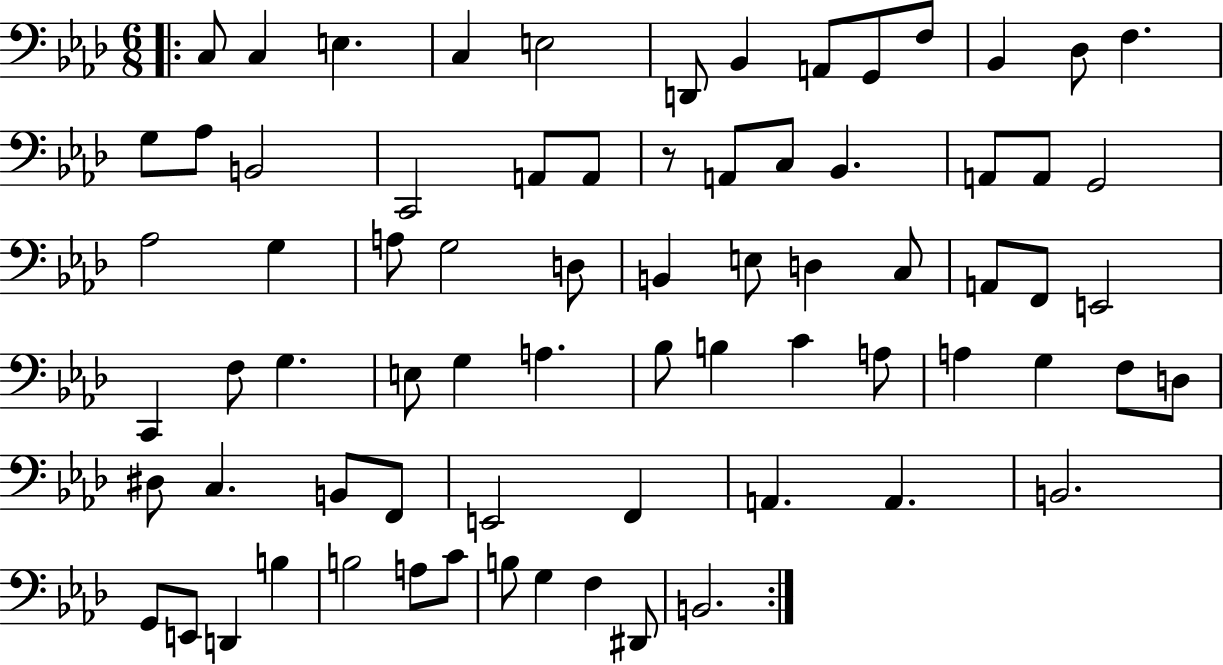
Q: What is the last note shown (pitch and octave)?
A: B2